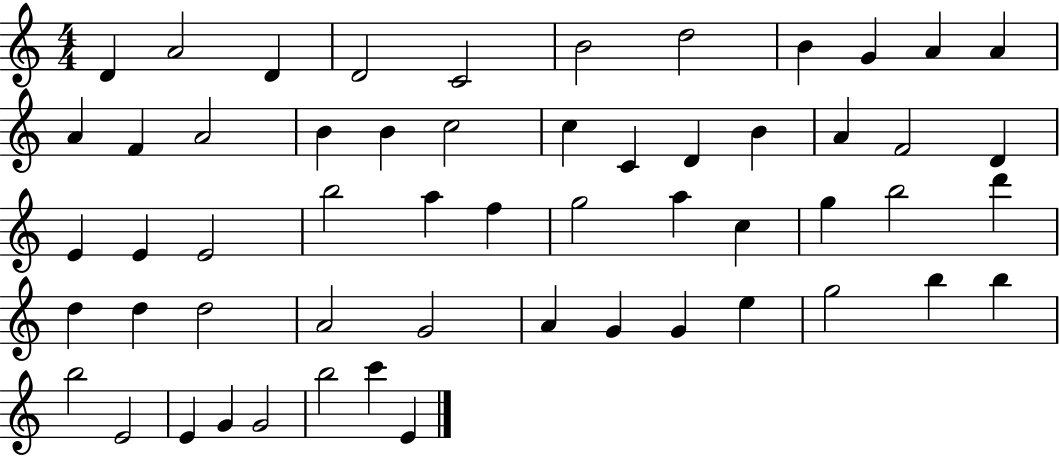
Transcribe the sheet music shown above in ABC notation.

X:1
T:
M:4/4
L:1/8
K:C
D2 A4 D2 | D4 C4 | B4 d4 | B2 G2 A2 A2 |
A2 F2 A4 | B2 B2 c4 | c2 C2 D2 B2 | A2 F4 D2 |
E2 E2 E4 | b4 a2 f2 | g4 a2 c2 | g2 b4 d'2 |
d2 d2 d4 | A4 G4 | A2 G2 G2 e2 | g4 b2 b2 |
b4 E4 | E2 G2 G4 | b4 c'2 E2 |]